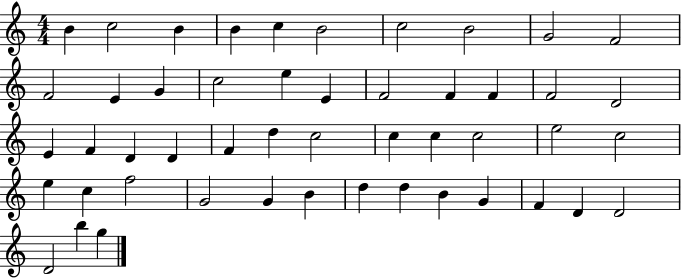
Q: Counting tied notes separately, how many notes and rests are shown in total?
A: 49